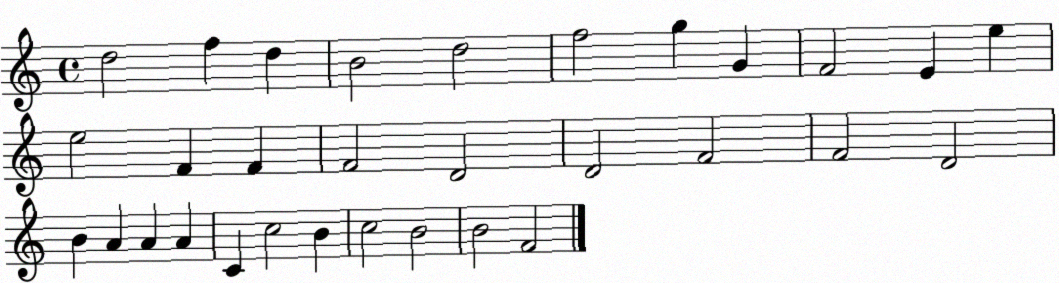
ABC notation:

X:1
T:
M:C
L:1/8
K:C
d4 f2 d2 | B4 d4 | f4 g2 G2 | F4 E2 e2 |
e4 F2 F2 | F4 D4 | D4 F4 | F4 D4 |
B2 A2 A2 A2 | C2 c4 B2 | c4 B4 | B4 F4 |]